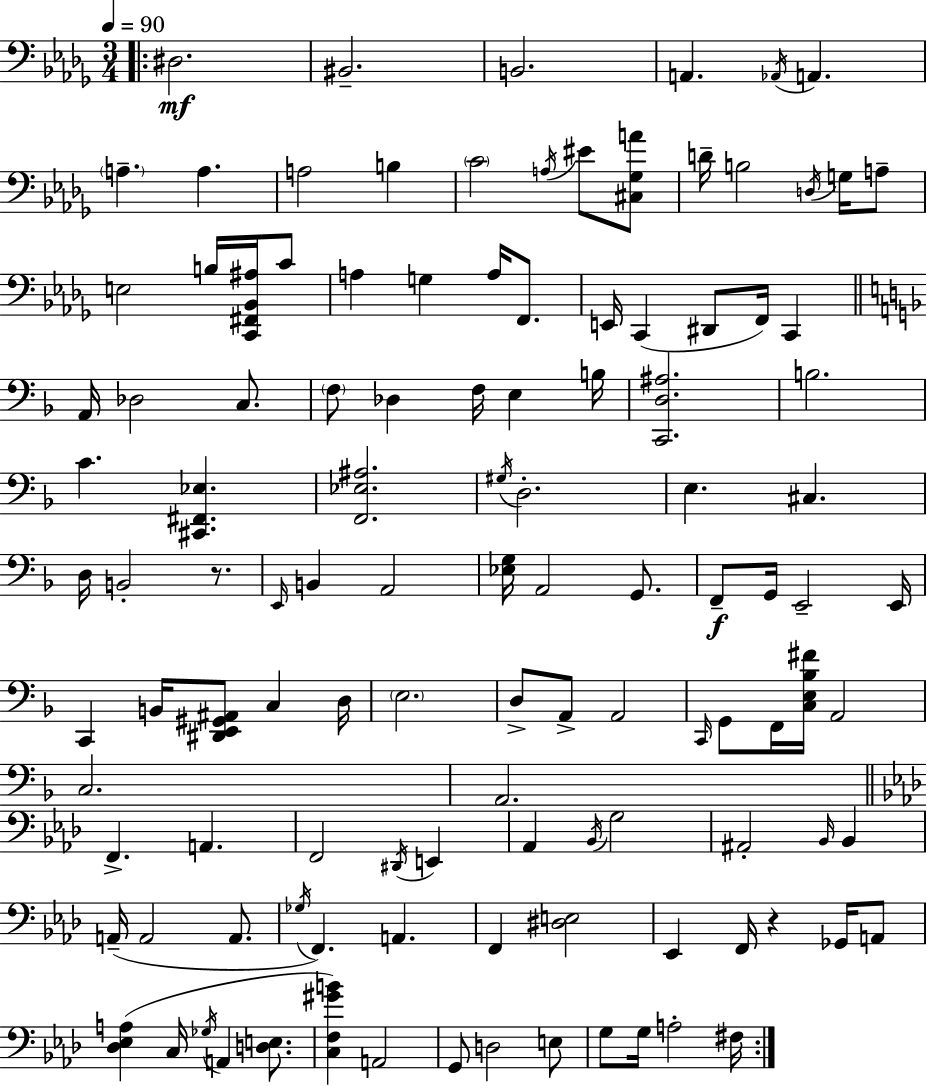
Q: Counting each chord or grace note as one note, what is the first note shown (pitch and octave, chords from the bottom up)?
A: D#3